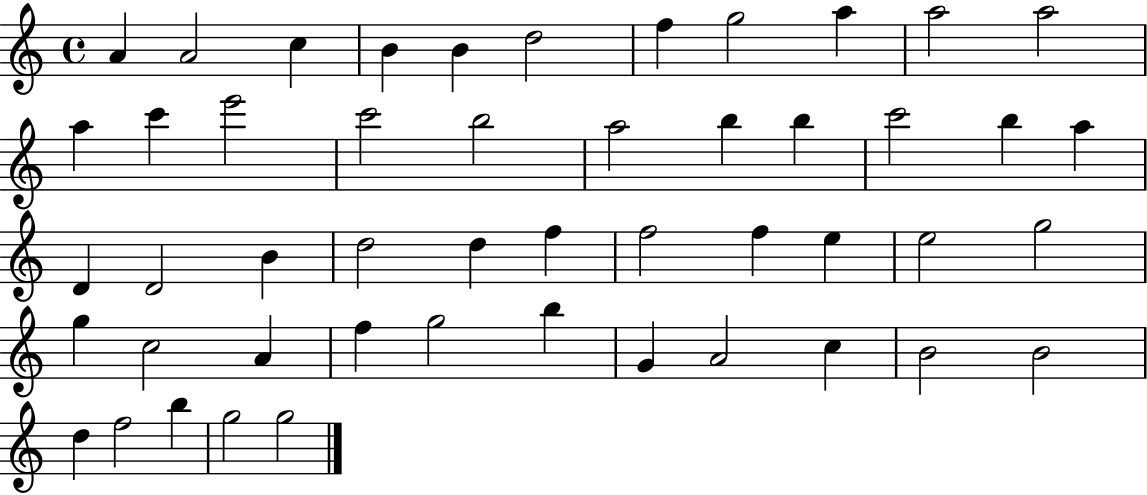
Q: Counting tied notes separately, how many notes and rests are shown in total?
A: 49